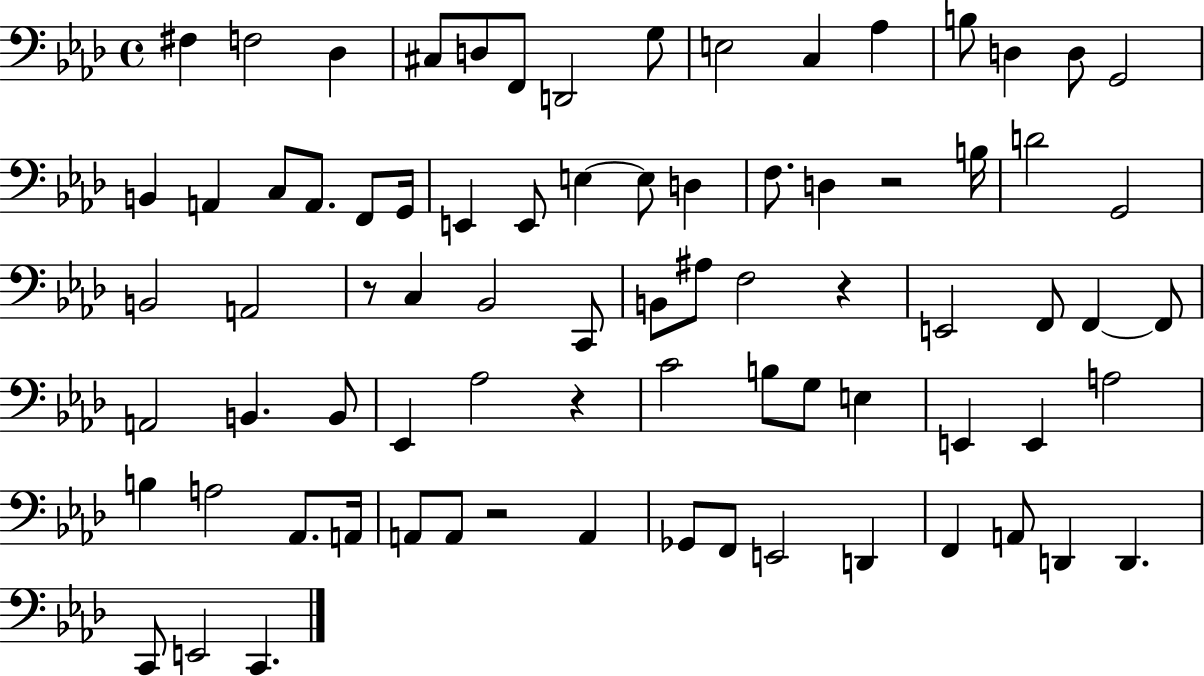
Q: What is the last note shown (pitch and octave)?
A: C2